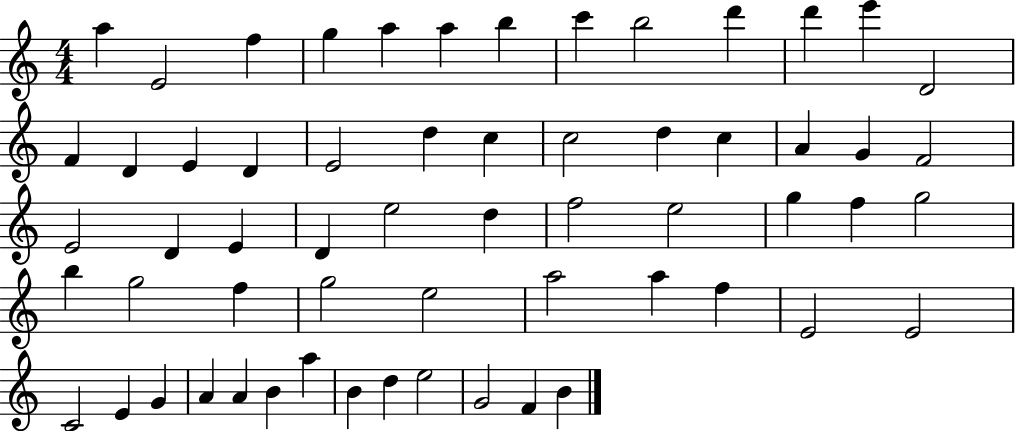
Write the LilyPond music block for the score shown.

{
  \clef treble
  \numericTimeSignature
  \time 4/4
  \key c \major
  a''4 e'2 f''4 | g''4 a''4 a''4 b''4 | c'''4 b''2 d'''4 | d'''4 e'''4 d'2 | \break f'4 d'4 e'4 d'4 | e'2 d''4 c''4 | c''2 d''4 c''4 | a'4 g'4 f'2 | \break e'2 d'4 e'4 | d'4 e''2 d''4 | f''2 e''2 | g''4 f''4 g''2 | \break b''4 g''2 f''4 | g''2 e''2 | a''2 a''4 f''4 | e'2 e'2 | \break c'2 e'4 g'4 | a'4 a'4 b'4 a''4 | b'4 d''4 e''2 | g'2 f'4 b'4 | \break \bar "|."
}